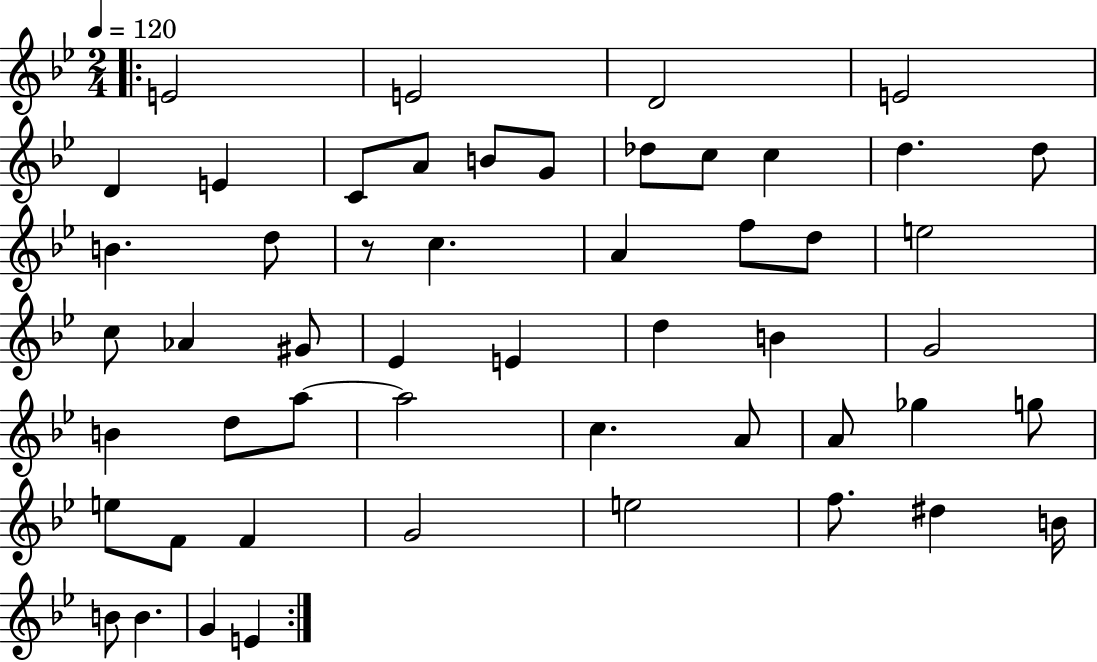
E4/h E4/h D4/h E4/h D4/q E4/q C4/e A4/e B4/e G4/e Db5/e C5/e C5/q D5/q. D5/e B4/q. D5/e R/e C5/q. A4/q F5/e D5/e E5/h C5/e Ab4/q G#4/e Eb4/q E4/q D5/q B4/q G4/h B4/q D5/e A5/e A5/h C5/q. A4/e A4/e Gb5/q G5/e E5/e F4/e F4/q G4/h E5/h F5/e. D#5/q B4/s B4/e B4/q. G4/q E4/q